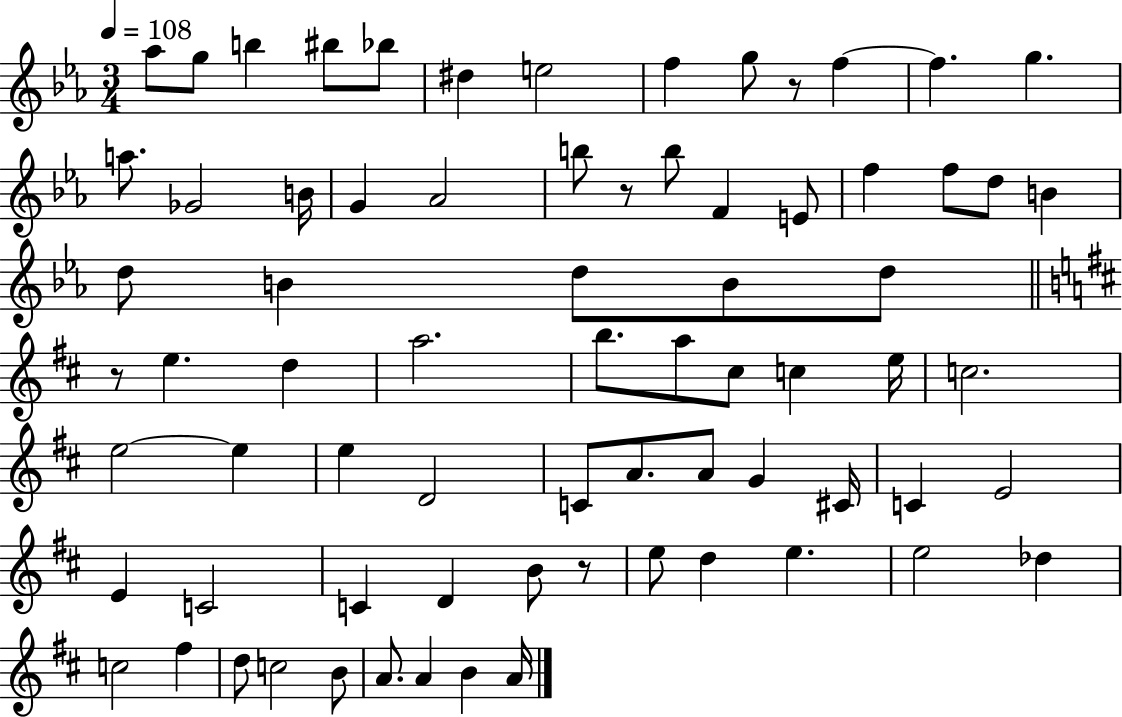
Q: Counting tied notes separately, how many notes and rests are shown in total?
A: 73